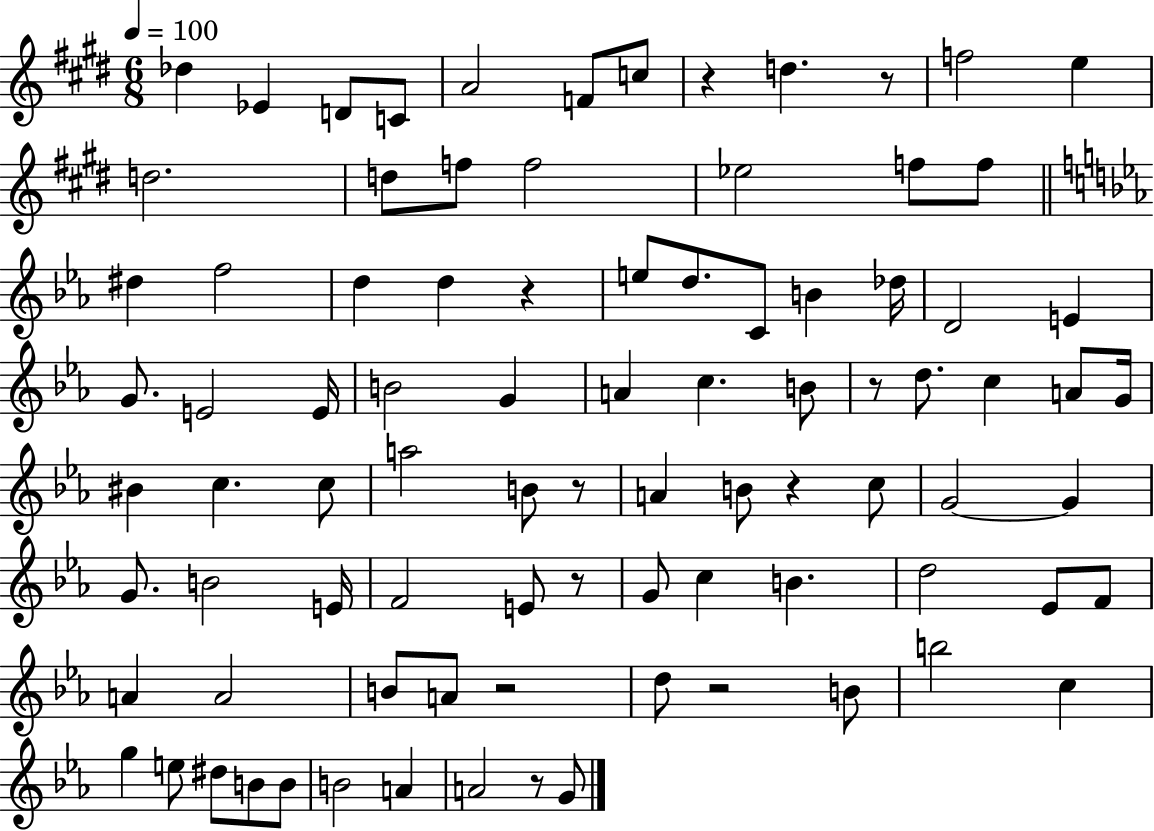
X:1
T:
M:6/8
L:1/8
Q:1/4=100
K:E
_d2 _E2 =D =C | A4 =F =c | z2 =d3 z | =f4 e2 |
=d6 | =d =f =f4 | _e4 =f =f ||
K:Cm
^d2 f4 | d2 d2 z2 | =e d3/2 C =B2 _d/2 | D4 =E2 |
G3/2 =E4 =E/2 | =B4 G2 | =A2 c3 =B | z d3/2 c2 =A G/2 |
^B2 c3 c | =a4 =B z | =A2 =B z2 c | G4- G2 |
G3/2 =B4 =E/2 | F4 =E z | G c2 =B3 | d4 E F |
=A2 =A4 | =B =A z4 | d z4 =B | =b4 c2 |
g2 =e ^d =B =B | =B4 =A2 | =A4 z G |]